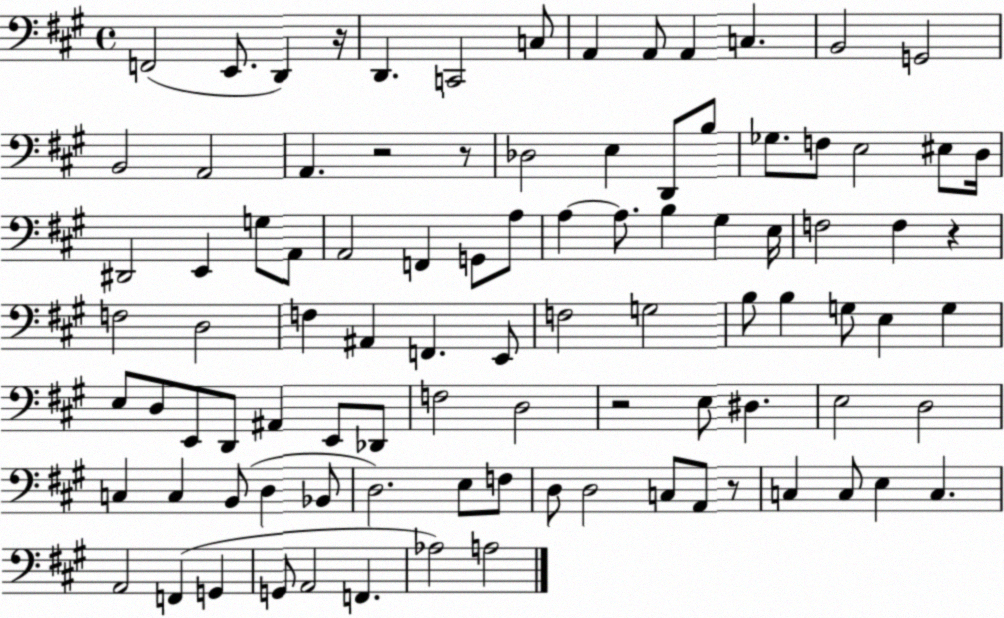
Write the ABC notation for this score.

X:1
T:
M:C
L:1/8
K:A clef=bass
(=F,,4 E,,3/2 D,,2) z/2 | D,,3 =C,,4 =C, | A,,2 A,, A,,2 =C,3 | B,,4 =G,,4 |
B,,4 A,,4 | A,,3 z4 z | _D,4 E,2 =D,, B, | _G,3/2 =F, E,4 ^E, D,/2 |
^D,,4 E,,2 =G, A,, | A,,4 =F,,2 =G,, A, | A,2- A,3/2 B,2 G,2 E,/2 | =F,4 =F,2 z2 |
=F,4 D,4 | =F,2 ^A,,2 =F,,3 E,, | =F,4 =G,4 | B, B,2 =G, E,2 =G,2 |
E, D, E,, D,, ^A,,2 E,, _D,, | =F,4 D,4 | z4 E, ^D,3 | E,4 D,4 |
=C,2 =C,2 (B,, D,2 _B,, | D,6) E, =F, | D, D,4 =C, A,, z | =C,2 =C, E,2 =C,3 |
A,,4 (=F,,2 =G,,2 | =G,, A,,4 =F,,3 | _A,4) =A,4 |]